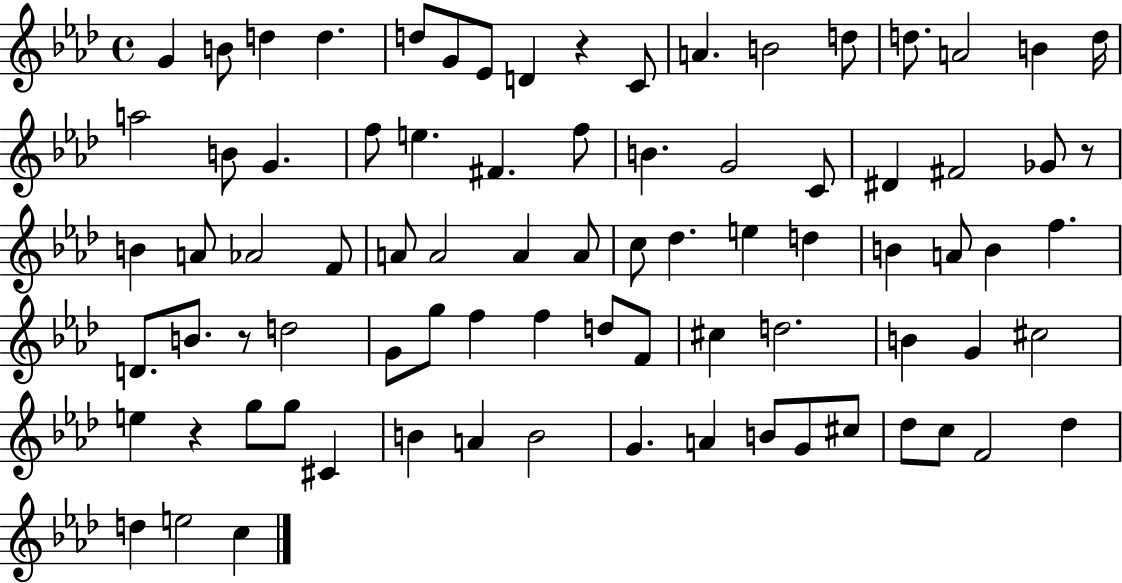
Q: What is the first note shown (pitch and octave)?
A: G4